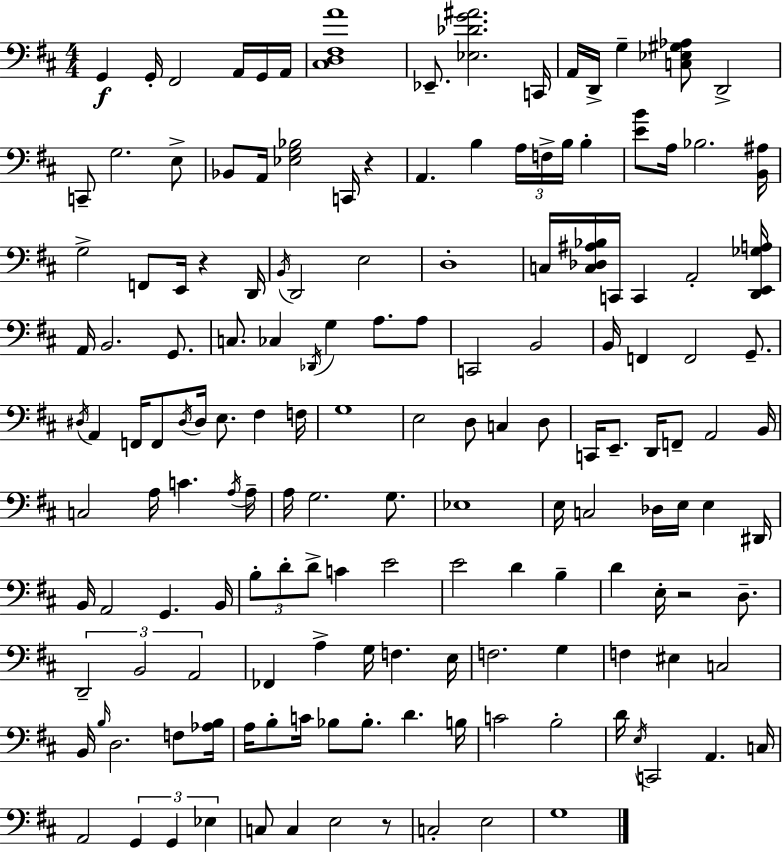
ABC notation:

X:1
T:
M:4/4
L:1/8
K:D clef=bass
!f!G,,2 .G,,/2 F,,4 A,,/2 G,,/2 A,,/2 | [C,D,F,A]8 | !tenuto!_E,,3/2 [_E,_DG^A]6 =C,,/2 | A,,/2 !accent!D,,/2 !tenuto!G,2 [=C,_E,^G,_A,] !accent!D,,4 |
!tenuto!=C,, G,6 !accent!E, | _B,, A,,/2 [_E,G,_B,]4 =C,,/2 z2 | A,,3 B,2 (3A,/2 !accent!=F,/2 B,/2 .B,2 | [EB] A,/2 _B,6 [=B,,^A,]/2 |
!accent!G,4 =F,, E,,/2 z2 D,,/2 | {/B,,/2} D,,4 E,4 | .D,8 | =C,/2 [=C,_D,^A,_B,]/2 =C,,/2 =C,,2 .=A,,4 [=D,,E,,_G,=A,]/2 |
A,,/2 B,,6 G,,3/2 | =C,3/2 _C,2 {/_D,,/2} G,2 A,3/2 A, | =C,,4 B,,4 | B,,/2 =F,,2 =F,,4 !tenuto!G,,3/2 |
{/^D,/2} A,,2 =F,,/2 =F,, {/^D,/2} ^D,/2 E,3/2 ^F,2 =F,/2 | G,8 | E,4 D, =C,2 D, | =C,,/2 !tenuto!E,,3/2 D,,/2 !tenuto!=F,, A,,4 B,,/2 |
=C,4 A,/2 =C3 {/A,/2} !tenuto!A,/2 | A,/2 G,6 G,3/2 | _E,8 | E,/2 =C,4 _D,/2 E,/2 E,2 ^D,,/2 |
B,,/2 A,,4 G,,3 B,,/2 | (3.B, .D !accent!D =C2 E4 | E4 D2 !tenuto!B,2 | D2 .E,/2 z4 !tenuto!D,3/2 |
(3!tenuto!D,,4 B,,4 A,,4 | _F,,2 !accent!A,2 G,/2 =F,3 E,/2 | =F,6 G,2 | =F,2 ^E,2 =C,4 |
B,,/2 {B,/2} D,6 =F, [_A,B,]/2 | A,/2 .B, =C/2 _B, ._B,3/2 D3 =B,/2 | =C4 .B,4 | D/2 {/E,/2} =C,,4 A,,3 =C,/2 |
A,,4 (3G,,2 G,,2 _E,2 | =C, =C,2 E,4 z | .=C,4 E,4 | G,8 |]